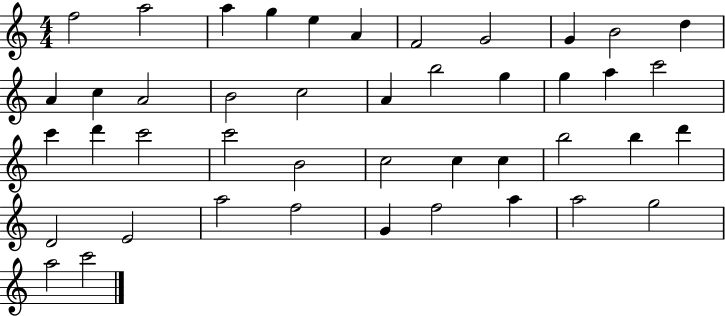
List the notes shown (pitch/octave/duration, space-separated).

F5/h A5/h A5/q G5/q E5/q A4/q F4/h G4/h G4/q B4/h D5/q A4/q C5/q A4/h B4/h C5/h A4/q B5/h G5/q G5/q A5/q C6/h C6/q D6/q C6/h C6/h B4/h C5/h C5/q C5/q B5/h B5/q D6/q D4/h E4/h A5/h F5/h G4/q F5/h A5/q A5/h G5/h A5/h C6/h